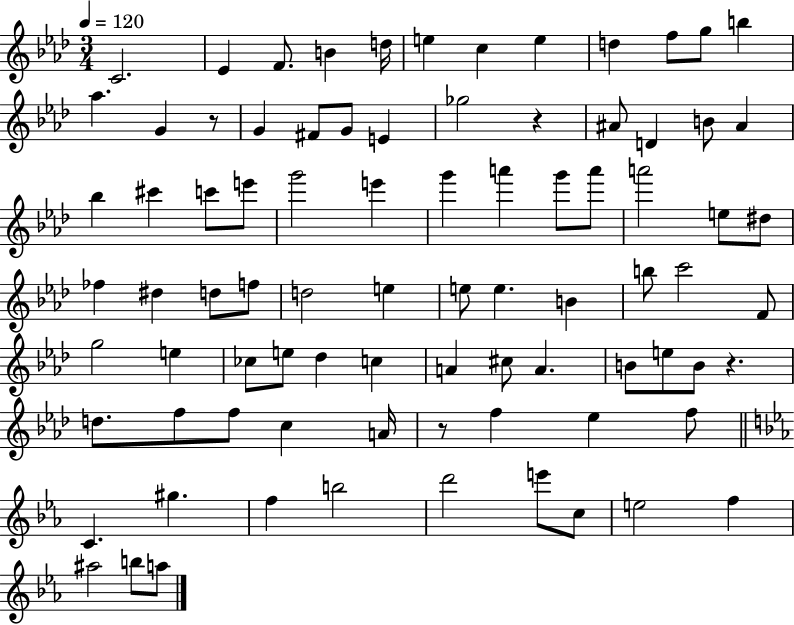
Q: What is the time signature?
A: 3/4